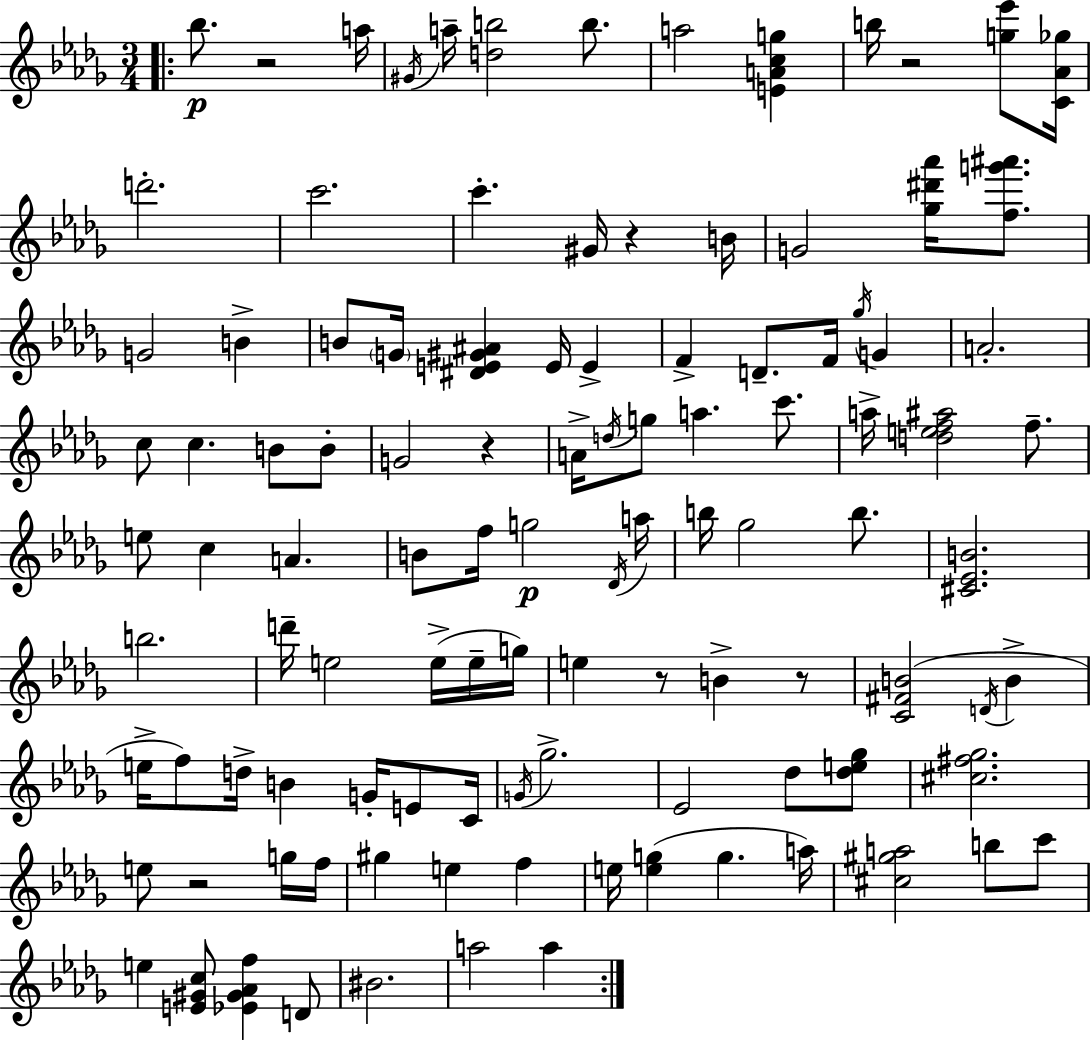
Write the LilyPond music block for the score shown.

{
  \clef treble
  \numericTimeSignature
  \time 3/4
  \key bes \minor
  \repeat volta 2 { \bar ".|:" bes''8.\p r2 a''16 | \acciaccatura { gis'16 } a''16-- <d'' b''>2 b''8. | a''2 <e' a' c'' g''>4 | b''16 r2 <g'' ees'''>8 <c' aes' ges''>16 | \break d'''2.-. | c'''2. | c'''4.-. gis'16 r4 b'16 | g'2 <ges'' dis''' aes'''>16 <f'' g''' ais'''>8. | \break g'2 b'4-> | b'8 \parenthesize g'16 <dis' e' gis' ais'>4 e'16 e'4-> | f'4-> d'8.-- f'16 \acciaccatura { ges''16 } g'4 | a'2.-. | \break c''8 c''4. b'8 b'8-. | g'2 r4 | a'16-> \acciaccatura { d''16 } g''8 a''4. c'''8. | a''16-> <d'' e'' f'' ais''>2 f''8.-- | \break e''8 c''4 a'4. | b'8 f''16 g''2\p \acciaccatura { des'16 } a''16 | b''16 ges''2 b''8. | <cis' ees' b'>2. | \break b''2. | d'''16-- e''2 e''16->( e''16-- g''16) | e''4 r8 b'4-> r8 | <c' fis' b'>2( \acciaccatura { d'16 } b'4-> | \break e''16-> f''8) d''16-> b'4 g'16-. e'8 c'16 | \acciaccatura { g'16 } ges''2.-> | ees'2 des''8 <des'' e'' ges''>8 | <cis'' fis'' ges''>2. | \break e''8 r2 g''16 f''16 | gis''4 e''4 f''4 | e''16 <e'' g''>4( g''4. a''16) | <cis'' gis'' a''>2 b''8 c'''8 | \break e''4 <e' gis' c''>8 <ees' gis' aes' f''>4 d'8 | bis'2. | a''2 a''4 | }
}